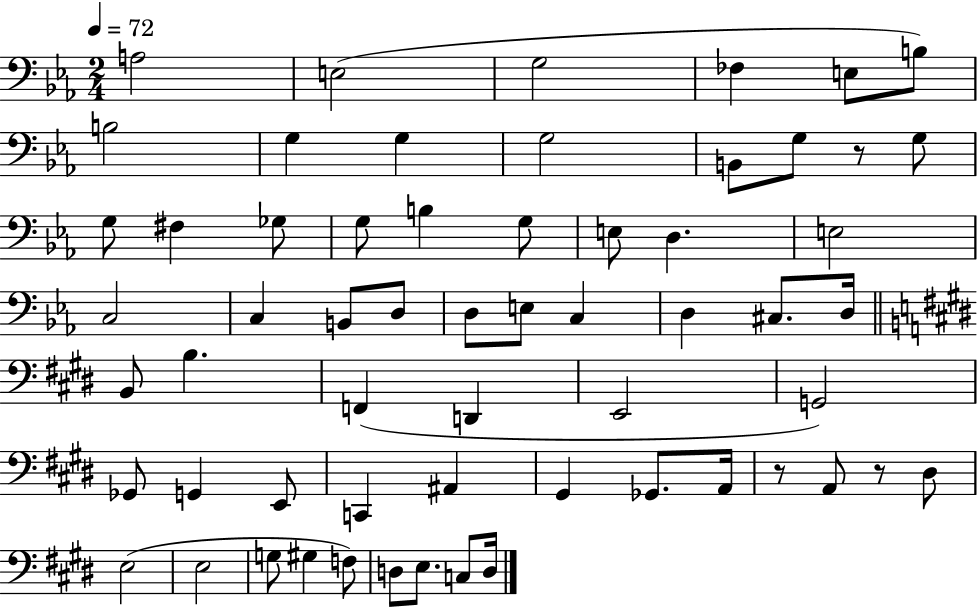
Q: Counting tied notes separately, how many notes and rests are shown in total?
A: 60